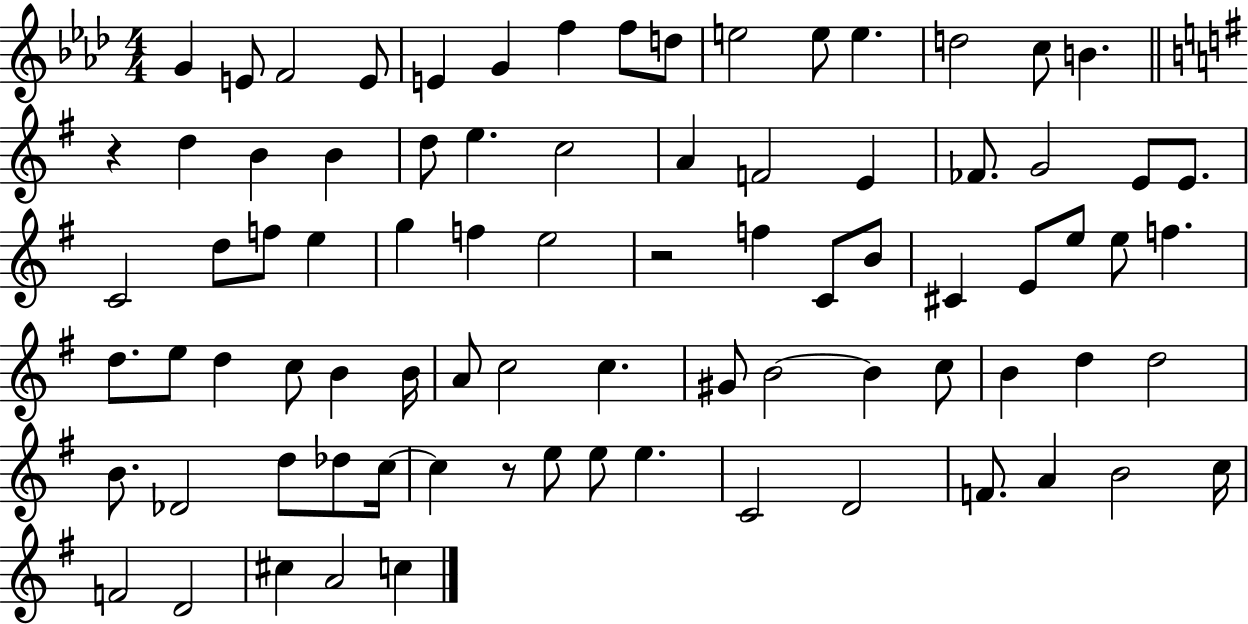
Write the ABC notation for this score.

X:1
T:
M:4/4
L:1/8
K:Ab
G2 =E F4 =E | =E2 G2 f2 f =d | =e4 =e =e3 | =d4 c =B3 ||
K:Em
z2 d2 B2 B2 | d e3 c4 | A2 =F4 E2 | _F3/2 G4 E E3/2 |
C4 d =f e2 | g2 =f2 e4 | z4 =f2 C B | ^C2 E e e =f3 |
d3/2 e d2 c B2 B/2 | A c4 c3 | ^G B4- B2 c | B2 d2 d4 |
B3/2 _D4 =d _d c/2- | c2 z e e e3 | C4 D4 | =F3/2 A2 B4 c/2 |
=F4 D4 | ^c2 A4 =c2 |]